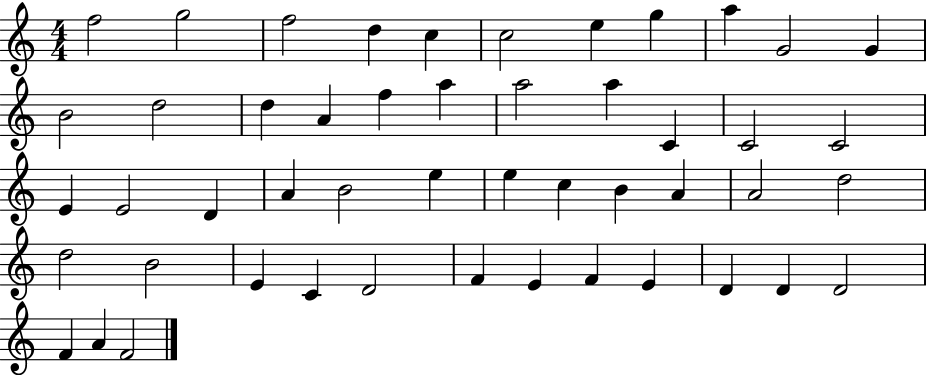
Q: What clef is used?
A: treble